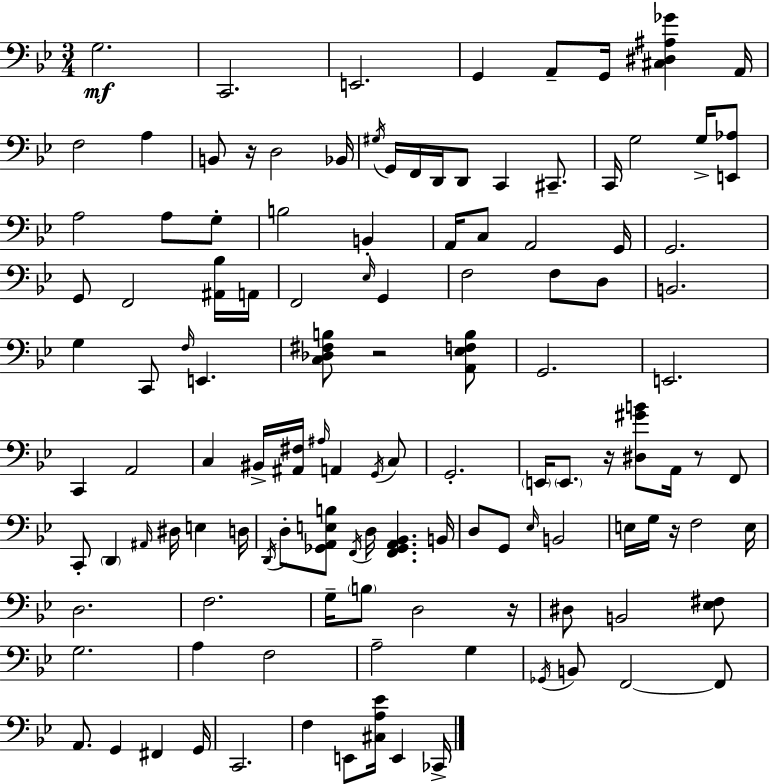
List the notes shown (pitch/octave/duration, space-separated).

G3/h. C2/h. E2/h. G2/q A2/e G2/s [C#3,D#3,A#3,Gb4]/q A2/s F3/h A3/q B2/e R/s D3/h Bb2/s {G#3/s} G2/s F2/s D2/s D2/e C2/q C#2/e. C2/s G3/h G3/s [E2,Ab3]/e A3/h A3/e G3/e B3/h B2/q A2/s C3/e A2/h G2/s G2/h. G2/e F2/h [A#2,Bb3]/s A2/s F2/h {Eb3/s} G2/q F3/h F3/e D3/e B2/h. G3/q C2/e {F3/s} E2/q. [C3,Db3,F#3,B3]/e R/h [A2,Eb3,F3,B3]/e G2/h. E2/h. C2/q A2/h C3/q B#2/s [A#2,F#3]/s {A#3/s} A2/q {G2/s} C3/e G2/h. E2/s E2/e. R/s [D#3,G#4,B4]/e A2/s R/e F2/e C2/e D2/q {A#2/s} D#3/s E3/q D3/s {D2/s} D3/e [Gb2,A2,E3,B3]/e {F2/s} D3/s [F2,Gb2,A2,Bb2]/q. B2/s D3/e G2/e {Eb3/s} B2/h E3/s G3/s R/s F3/h E3/s D3/h. F3/h. G3/s B3/e D3/h R/s D#3/e B2/h [Eb3,F#3]/e G3/h. A3/q F3/h A3/h G3/q {Gb2/s} B2/e F2/h F2/e A2/e. G2/q F#2/q G2/s C2/h. F3/q E2/e [C#3,A3,Eb4]/s E2/q Cb2/s